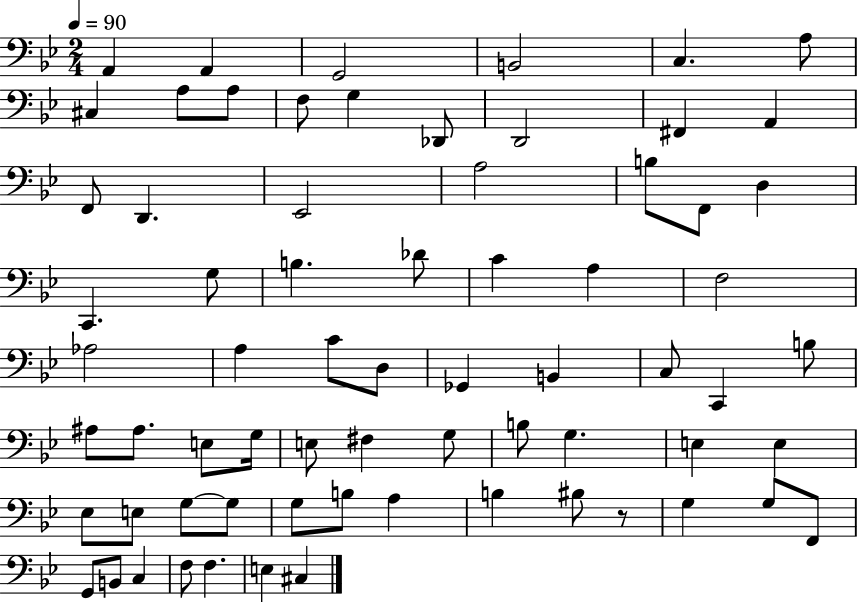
X:1
T:
M:2/4
L:1/8
Q:1/4=90
K:Bb clef=bass
A,,2 A,,2 | G,,4 | =B,,4 | C,3 A, |
^C,2 A, A, | F, G,2 _D,, | D,,4 | ^F,,2 A,,2 |
F,, D,,3 | E,,4 | A,4 | =B, F,, D,2 |
C,,3 G, | =B,3 _D | C2 A,2 | F,4 |
_A,4 | A,2 C D, | _G,,2 =B,,2 | C, C,,2 =B, |
^A, ^A,3/2 =E, G,/2 | =E, ^F,2 G, | =B, G,3 | =E,2 =E,2 |
E, =E, G,- G, | G, =B, A,2 | =B,2 ^B, z | G,2 G, F,, |
G,, =B,, C,2 | F, F,3 | =E,2 ^C,2 |]